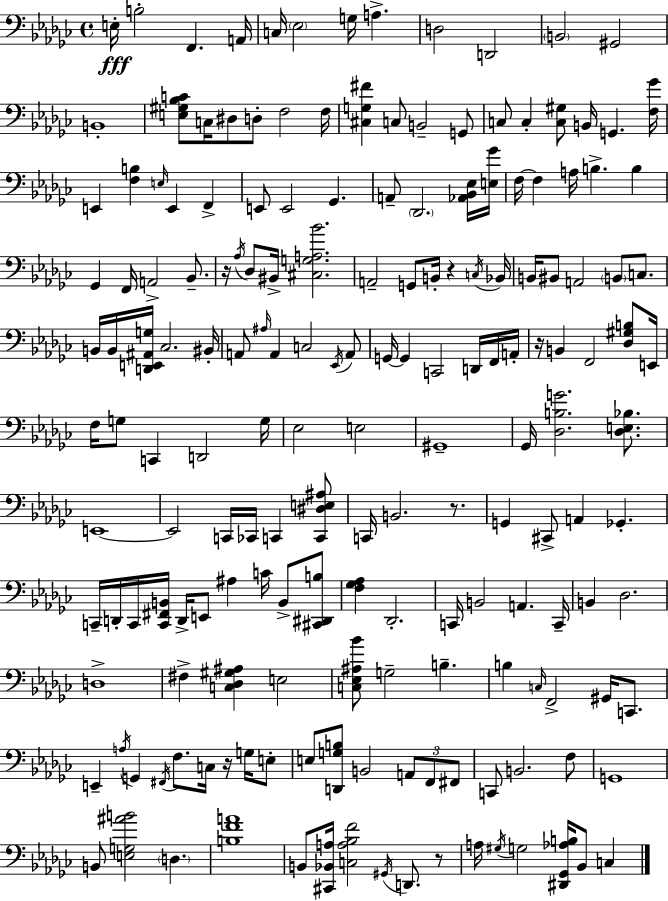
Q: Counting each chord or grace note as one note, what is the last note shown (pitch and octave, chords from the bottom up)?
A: C3